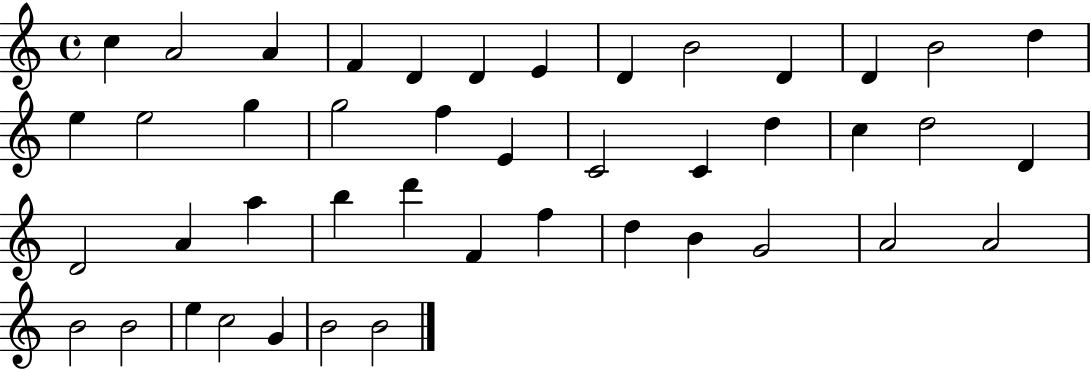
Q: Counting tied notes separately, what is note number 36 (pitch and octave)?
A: A4